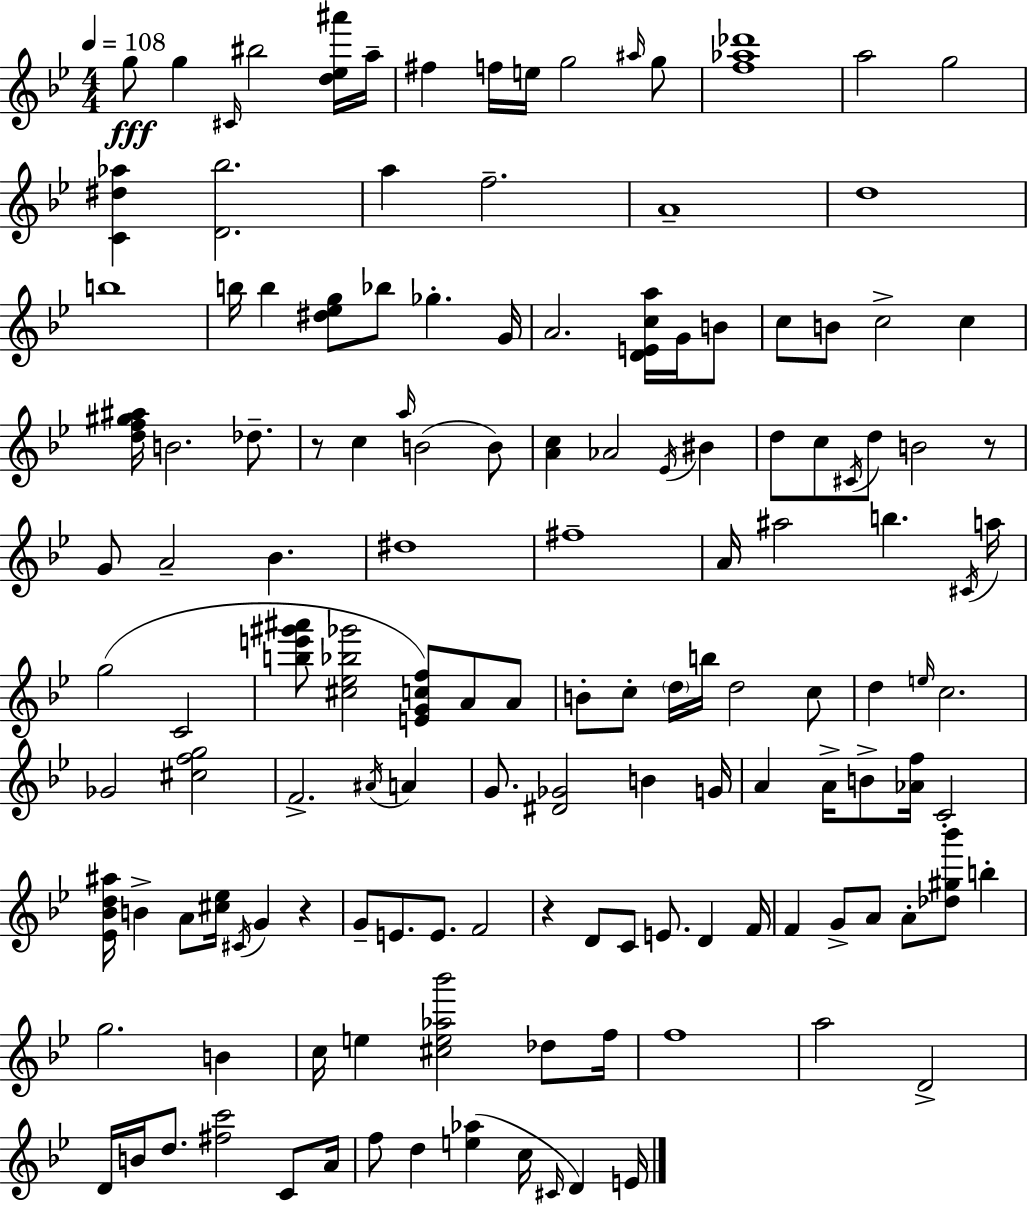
X:1
T:
M:4/4
L:1/8
Q:1/4=108
K:Bb
!fff!g g2 {^C/2} ^b4 [de^a']/2 !tenuto!=a/2 | ^f2 =f/2 =e/2 g4 {^a/2} g | [f_a_d']8 | a4 g4 |
[C^d_a]2 [=Db]6 | a2 !tenuto!f6 | !tenuto!A8 | d8 |
=b8 | =b/2 =b2 [^deg] _b ._g3 =G/2 | A6 [D=Eca]/2 G/2 =B | c =B !accent!c4 c2 |
[df^g^a]/2 =B6 !tenuto!_d3/2 | z c2 {a/2} (=B4 =B) | [Ac]2 _A4 {/E/2} ^B2 | d c {/^C/2} d =B4 z |
G !tenuto!A4 B3 | ^d8 | !tenuto!^f8 | A/2 ^a4 =b3 {/^C/2} =a/2 |
(g4 C4 | [=b=e'^g'^a'] [^c_e_b_g']4 [=E=G=cf]) =A =A | .=B .c d/2 =b/2 d4 c | d2 {=e/2} c6 |
_G4 [^cf=g]4 | !accent!F6 {/^A/2} =A2 | G3/2 [^D_G]4 =B2 =G/2 | A2 !accent!A/2 !accent!=B [_Af]/2 .C4 |
[EBd^a]/2 !accent!=B2 =A [^ce]/2 {/^C/2} G2 z2 | !tenuto!G =E3/2 =E3/2 F4 | z2 D C =E3/2 D2 F/2 | F2 !accent!G A .A [_d^gb'] .=b2 |
g6 =B2 | c/2 =e2 [^c=e_ab']4 _d f/2 | f8 | a4 !accent!D4 |
D/2 =B/2 d3/2 [^fc']4 C A/2 | f d2 ([=e_a]2 c/2 {^C/2} D2) =E/2 |]